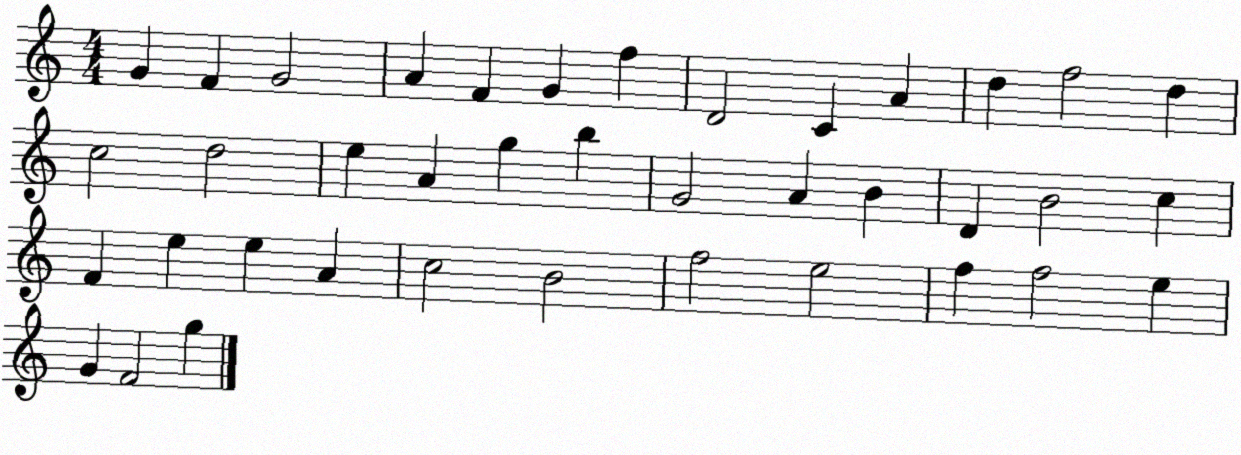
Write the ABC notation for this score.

X:1
T:
M:4/4
L:1/8
K:C
G2 F2 G4 | A2 F2 G2 f2 | D4 C2 A2 | d2 f4 d2 |
c4 d4 | e2 A2 g2 b2 | G4 A2 B2 | D2 B4 c2 |
F2 e2 e2 A2 | c4 B4 | f4 e4 | f2 f4 e2 |
G2 F4 g2 |]